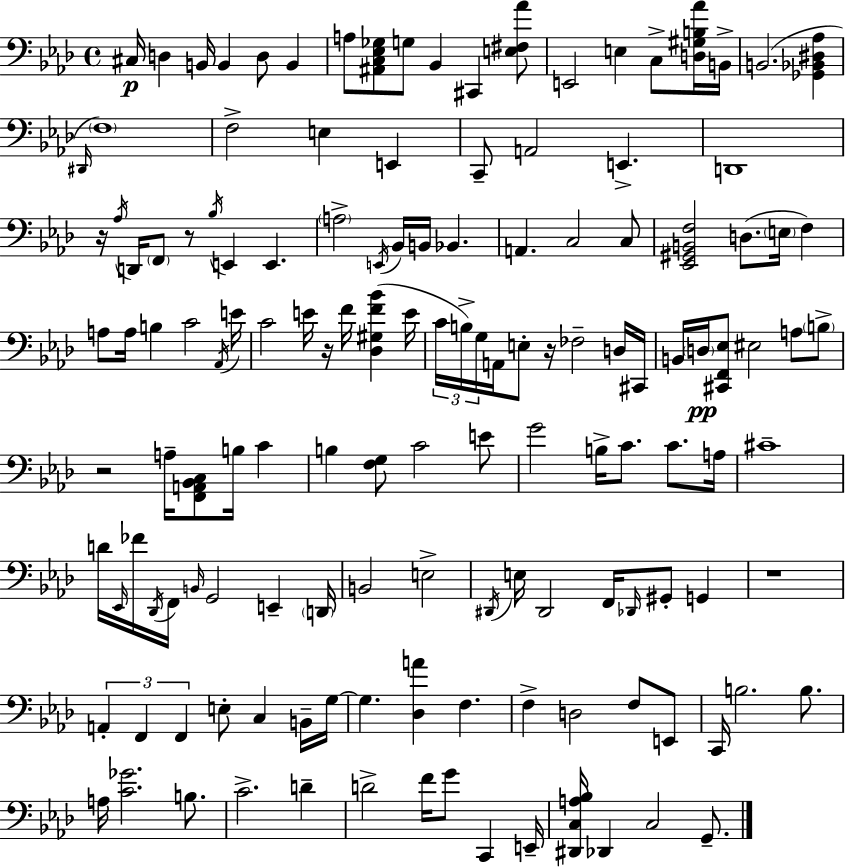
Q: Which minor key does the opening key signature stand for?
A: F minor